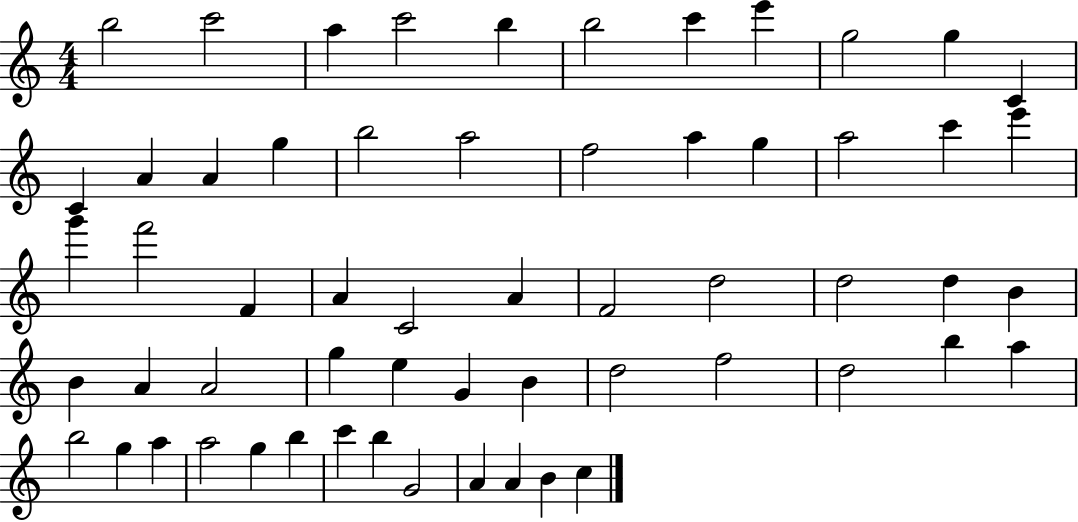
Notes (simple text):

B5/h C6/h A5/q C6/h B5/q B5/h C6/q E6/q G5/h G5/q C4/q C4/q A4/q A4/q G5/q B5/h A5/h F5/h A5/q G5/q A5/h C6/q E6/q G6/q F6/h F4/q A4/q C4/h A4/q F4/h D5/h D5/h D5/q B4/q B4/q A4/q A4/h G5/q E5/q G4/q B4/q D5/h F5/h D5/h B5/q A5/q B5/h G5/q A5/q A5/h G5/q B5/q C6/q B5/q G4/h A4/q A4/q B4/q C5/q